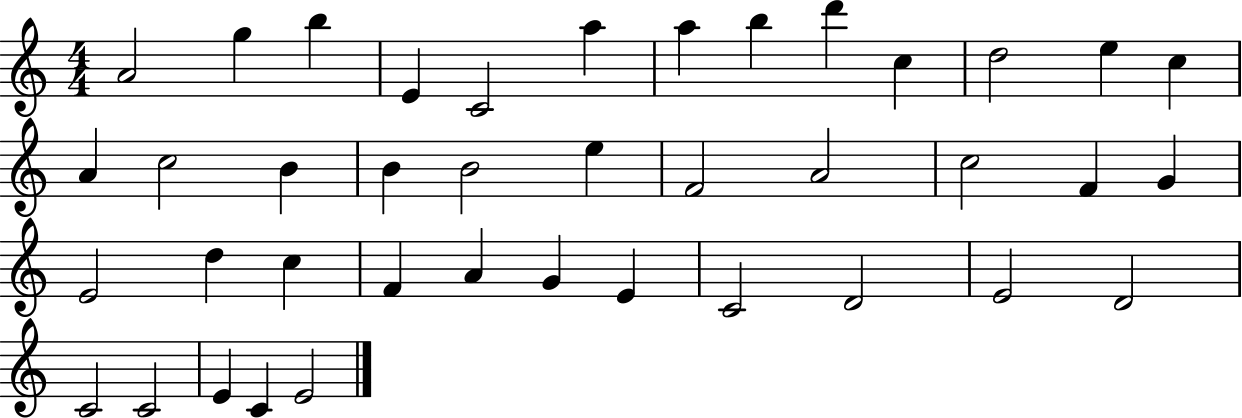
{
  \clef treble
  \numericTimeSignature
  \time 4/4
  \key c \major
  a'2 g''4 b''4 | e'4 c'2 a''4 | a''4 b''4 d'''4 c''4 | d''2 e''4 c''4 | \break a'4 c''2 b'4 | b'4 b'2 e''4 | f'2 a'2 | c''2 f'4 g'4 | \break e'2 d''4 c''4 | f'4 a'4 g'4 e'4 | c'2 d'2 | e'2 d'2 | \break c'2 c'2 | e'4 c'4 e'2 | \bar "|."
}